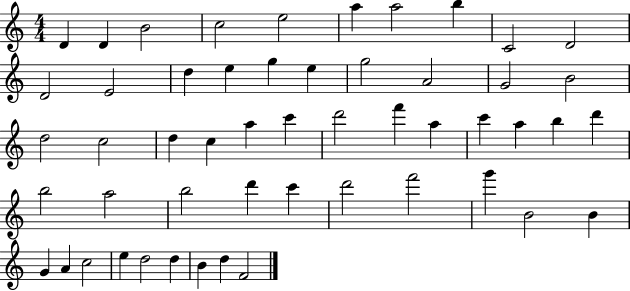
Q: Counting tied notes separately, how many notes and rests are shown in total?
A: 52